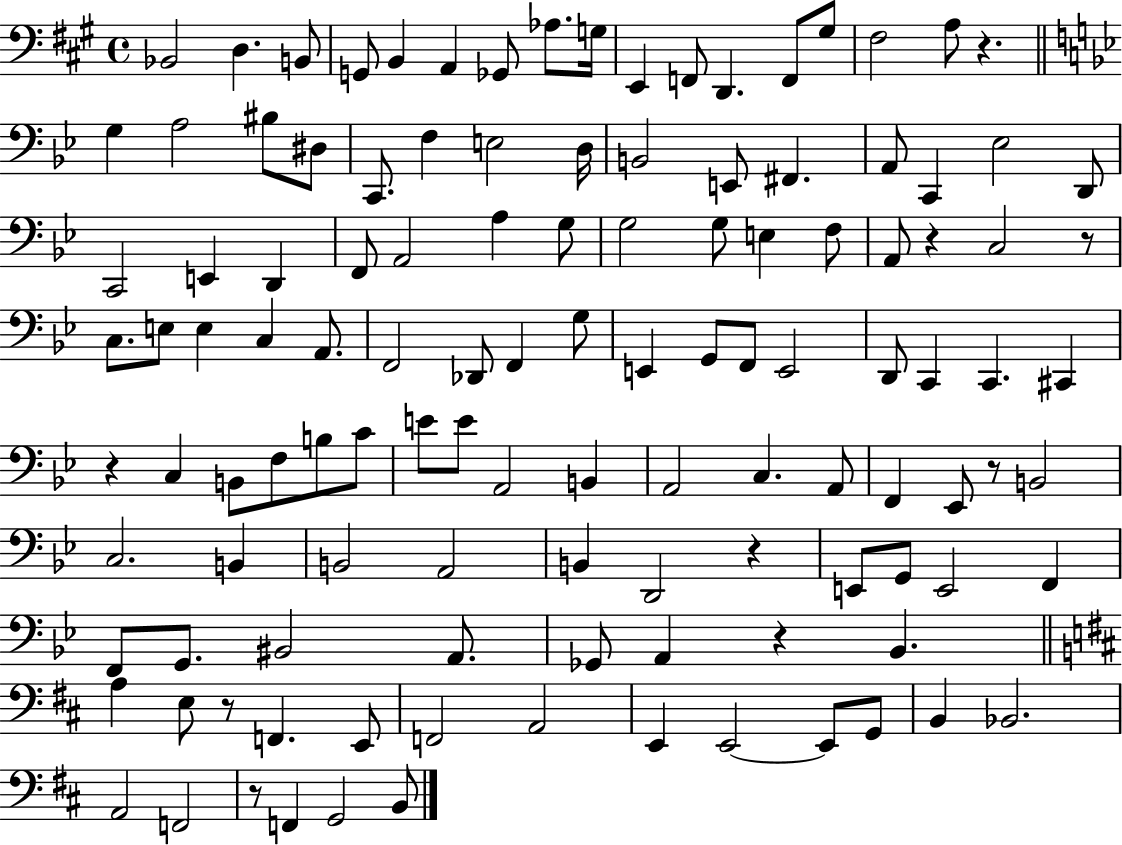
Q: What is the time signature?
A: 4/4